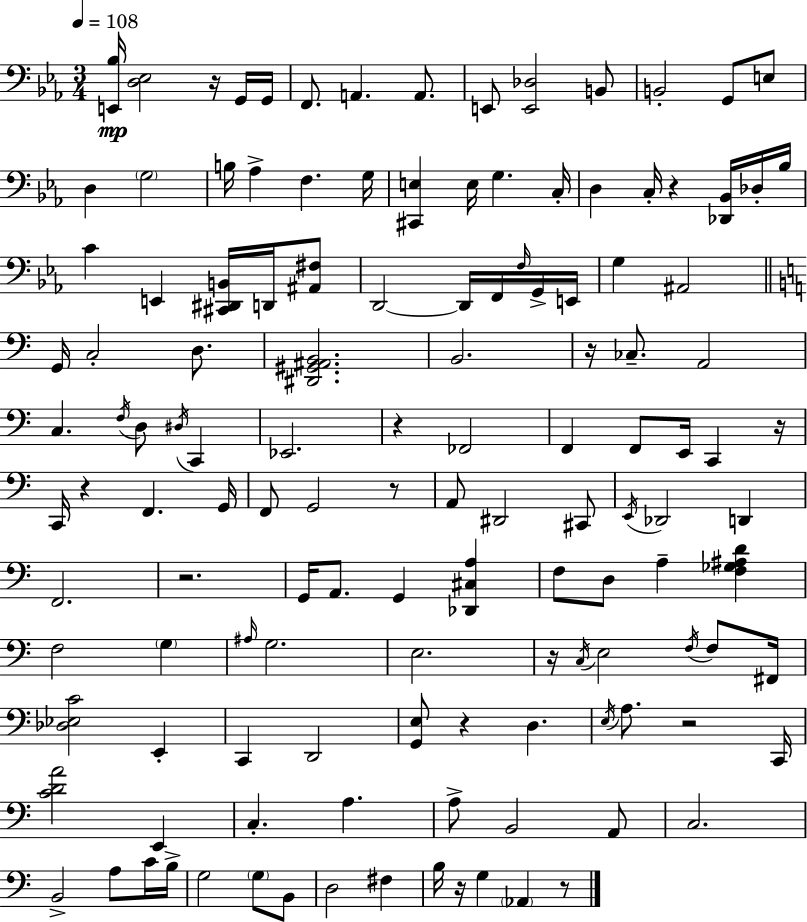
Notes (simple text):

[E2,Bb3]/s [D3,Eb3]/h R/s G2/s G2/s F2/e. A2/q. A2/e. E2/e [E2,Db3]/h B2/e B2/h G2/e E3/e D3/q G3/h B3/s Ab3/q F3/q. G3/s [C#2,E3]/q E3/s G3/q. C3/s D3/q C3/s R/q [Db2,Bb2]/s Db3/s Bb3/s C4/q E2/q [C#2,D#2,B2]/s D2/s [A#2,F#3]/e D2/h D2/s F2/s {F3/s} G2/s E2/s G3/q A#2/h G2/s C3/h D3/e. [D#2,G#2,A#2,B2]/h. B2/h. R/s Cb3/e. A2/h C3/q. {F3/s} D3/e {D#3/s} C2/q Eb2/h. R/q Fb2/h F2/q F2/e E2/s C2/q R/s C2/s R/q F2/q. G2/s F2/e G2/h R/e A2/e D#2/h C#2/e {E2/s} Db2/h D2/q F2/h. R/h. G2/s A2/e. G2/q [Db2,C#3,A3]/q F3/e D3/e A3/q [F3,Gb3,A#3,D4]/q F3/h G3/q {A#3/s} G3/h. E3/h. R/s {C3/s} E3/h {F3/s} F3/e F#2/s [Db3,Eb3,C4]/h E2/q C2/q D2/h [G2,E3]/e R/q D3/q. {E3/s} A3/e. R/h C2/s [C4,D4,A4]/h E2/q C3/q. A3/q. A3/e B2/h A2/e C3/h. B2/h A3/e C4/s B3/s G3/h G3/e B2/e D3/h F#3/q B3/s R/s G3/q Ab2/q R/e